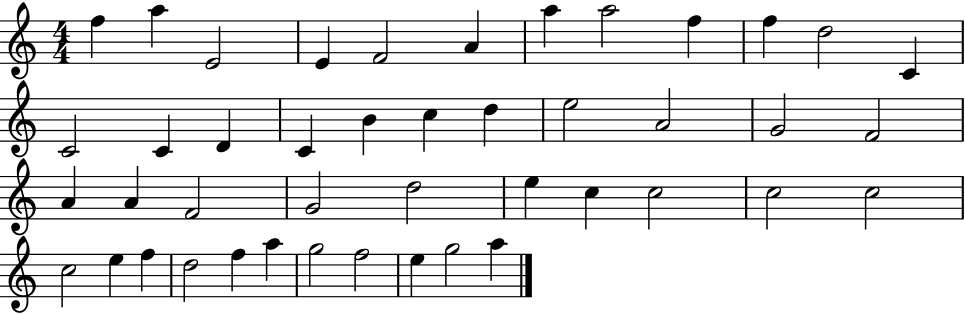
{
  \clef treble
  \numericTimeSignature
  \time 4/4
  \key c \major
  f''4 a''4 e'2 | e'4 f'2 a'4 | a''4 a''2 f''4 | f''4 d''2 c'4 | \break c'2 c'4 d'4 | c'4 b'4 c''4 d''4 | e''2 a'2 | g'2 f'2 | \break a'4 a'4 f'2 | g'2 d''2 | e''4 c''4 c''2 | c''2 c''2 | \break c''2 e''4 f''4 | d''2 f''4 a''4 | g''2 f''2 | e''4 g''2 a''4 | \break \bar "|."
}